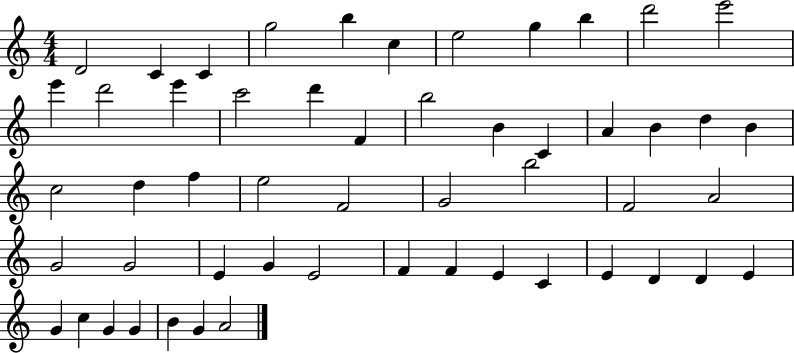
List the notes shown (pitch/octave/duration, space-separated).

D4/h C4/q C4/q G5/h B5/q C5/q E5/h G5/q B5/q D6/h E6/h E6/q D6/h E6/q C6/h D6/q F4/q B5/h B4/q C4/q A4/q B4/q D5/q B4/q C5/h D5/q F5/q E5/h F4/h G4/h B5/h F4/h A4/h G4/h G4/h E4/q G4/q E4/h F4/q F4/q E4/q C4/q E4/q D4/q D4/q E4/q G4/q C5/q G4/q G4/q B4/q G4/q A4/h